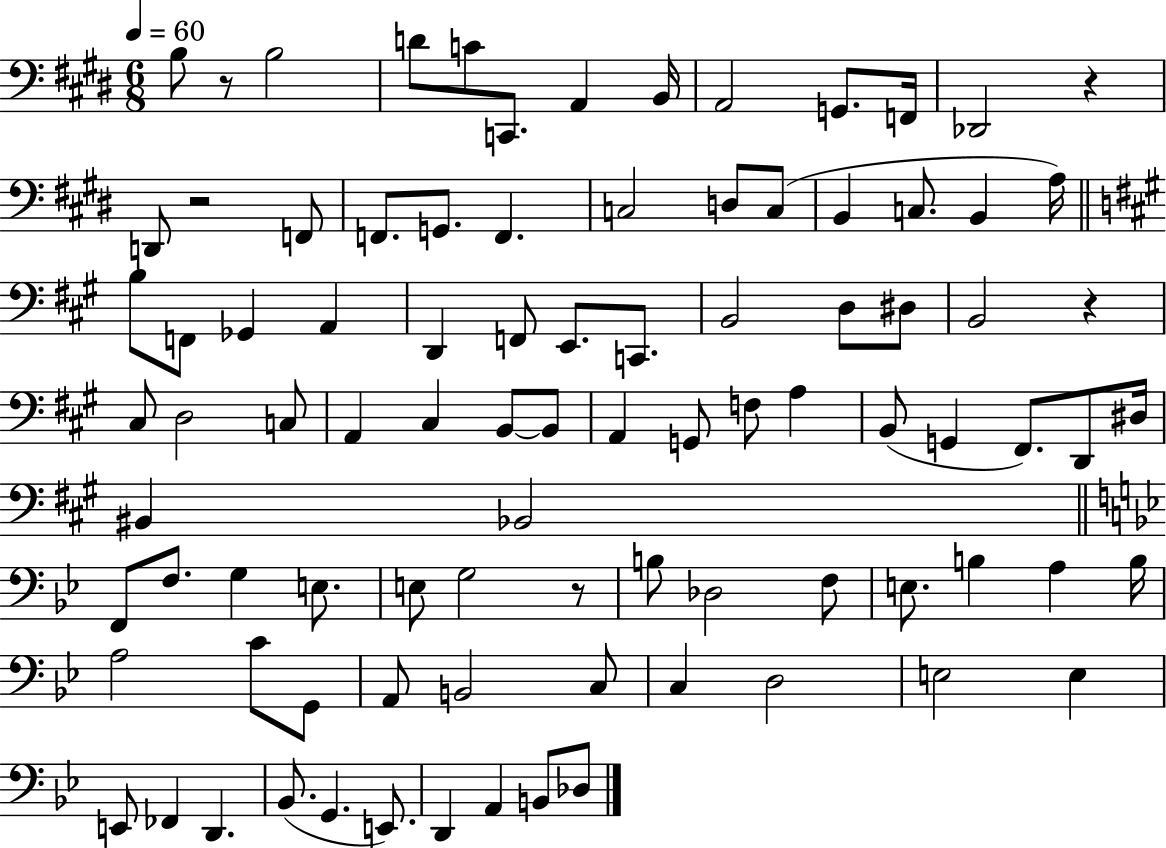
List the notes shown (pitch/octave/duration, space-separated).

B3/e R/e B3/h D4/e C4/e C2/e. A2/q B2/s A2/h G2/e. F2/s Db2/h R/q D2/e R/h F2/e F2/e. G2/e. F2/q. C3/h D3/e C3/e B2/q C3/e. B2/q A3/s B3/e F2/e Gb2/q A2/q D2/q F2/e E2/e. C2/e. B2/h D3/e D#3/e B2/h R/q C#3/e D3/h C3/e A2/q C#3/q B2/e B2/e A2/q G2/e F3/e A3/q B2/e G2/q F#2/e. D2/e D#3/s B#2/q Bb2/h F2/e F3/e. G3/q E3/e. E3/e G3/h R/e B3/e Db3/h F3/e E3/e. B3/q A3/q B3/s A3/h C4/e G2/e A2/e B2/h C3/e C3/q D3/h E3/h E3/q E2/e Fb2/q D2/q. Bb2/e. G2/q. E2/e. D2/q A2/q B2/e Db3/e